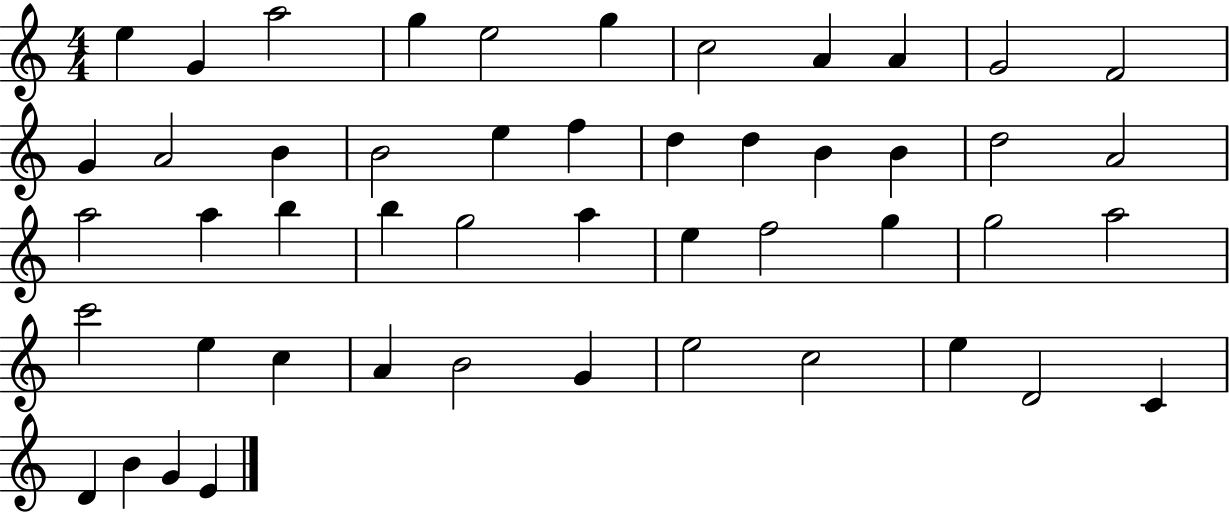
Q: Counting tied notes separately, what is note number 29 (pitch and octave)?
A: A5